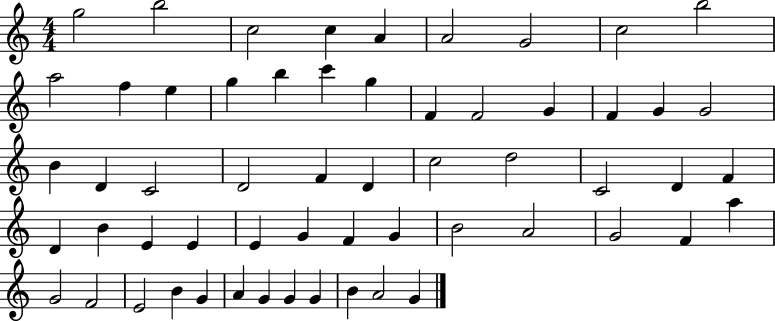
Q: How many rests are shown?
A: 0